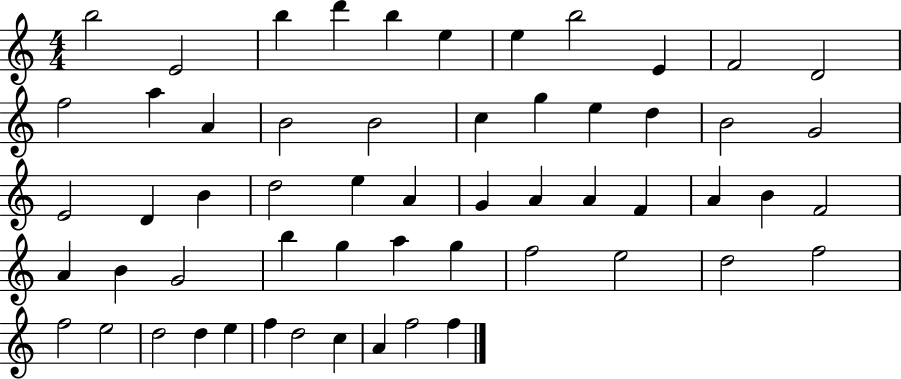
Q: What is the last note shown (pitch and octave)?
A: F5